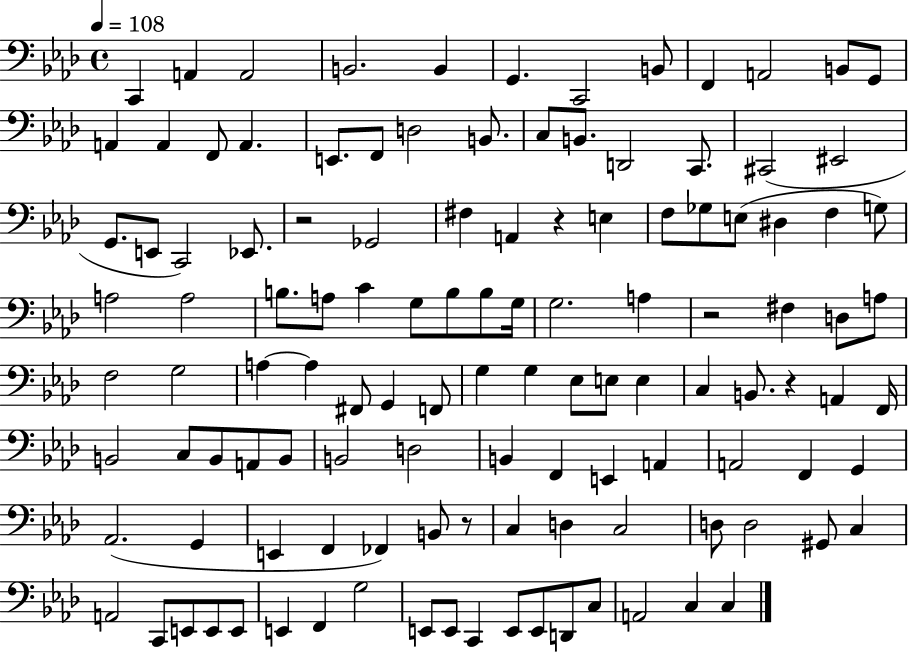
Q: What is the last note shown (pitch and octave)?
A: C3